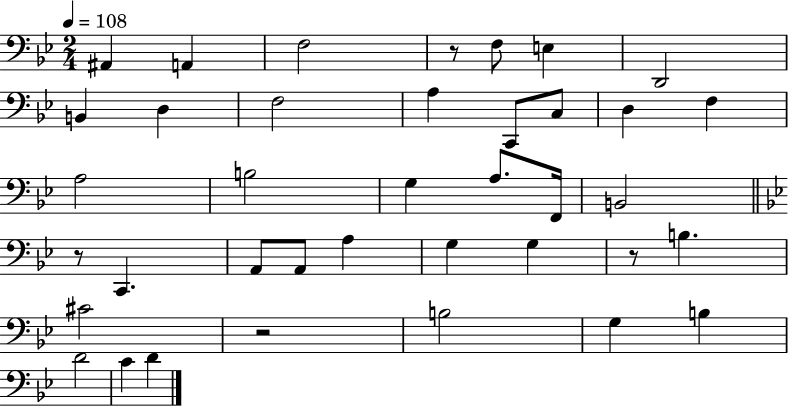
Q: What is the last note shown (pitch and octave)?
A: D4